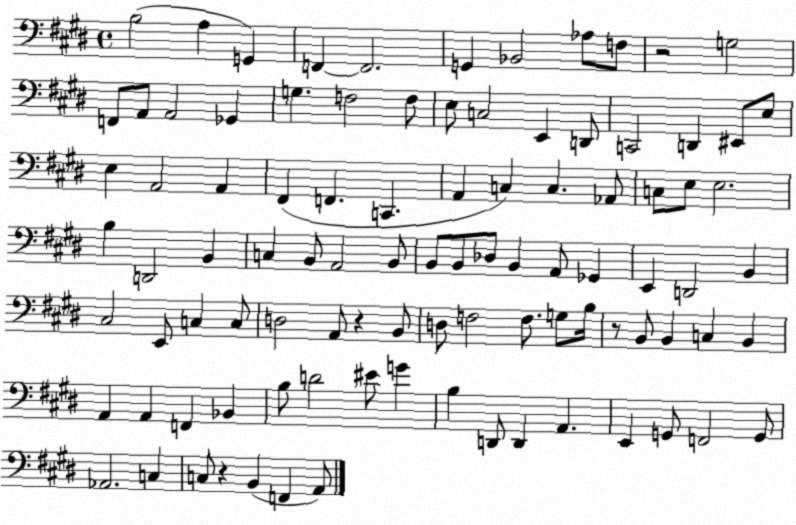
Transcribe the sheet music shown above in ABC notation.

X:1
T:
M:C
L:1/8
K:E clef=bass
(B,4 A,2 =G,,2) | =F,,2- =F,,6 | =G,,2 _B,,4 _A, =F, | z4 =G,4 |
=F,, A,, A,,4 _G,,2 | =G,3 =F,4 =F, | E, =C,4 E,,2 =D,, | =C,,4 =D,,2 ^E,, =E, |
E,2 A,,4 A,,2 | (F,,2 =F,,3 =C,,3 | A,,2 =C,2) =C,3 _A,, | =C, E, E,6 |
B,2 =D,,4 B,,2 | =C,2 B,, A,,4 B,, | B,, B,, _D, B,,2 A,, _G,,2 | E,,2 =D,,4 B,,2 |
C,4 E,, =C,2 =C, | =D,4 A,, z2 B,, | =D, =F,4 =F,3/2 =G, B,/2 | z B,, B,,2 =C,2 B,,2 |
A,,2 A,,2 =F,,2 _B,,2 | B, =D4 ^E =G2 | B,2 =D,, =D,,2 A,,3 | E,,2 =G,, =F,,4 =G,, |
_A,,6 =C,2 | =C, z2 (B,,2 =F,,2 A,,) |]